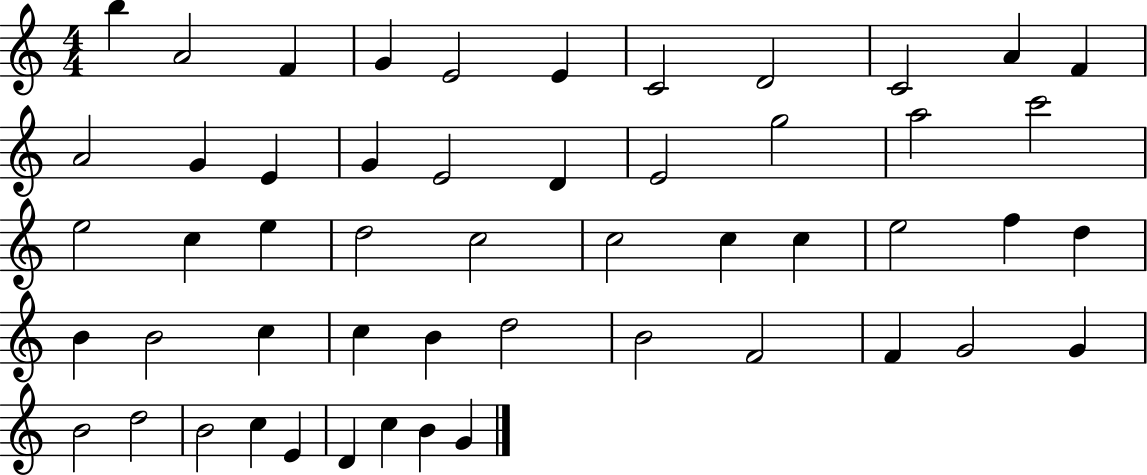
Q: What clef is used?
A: treble